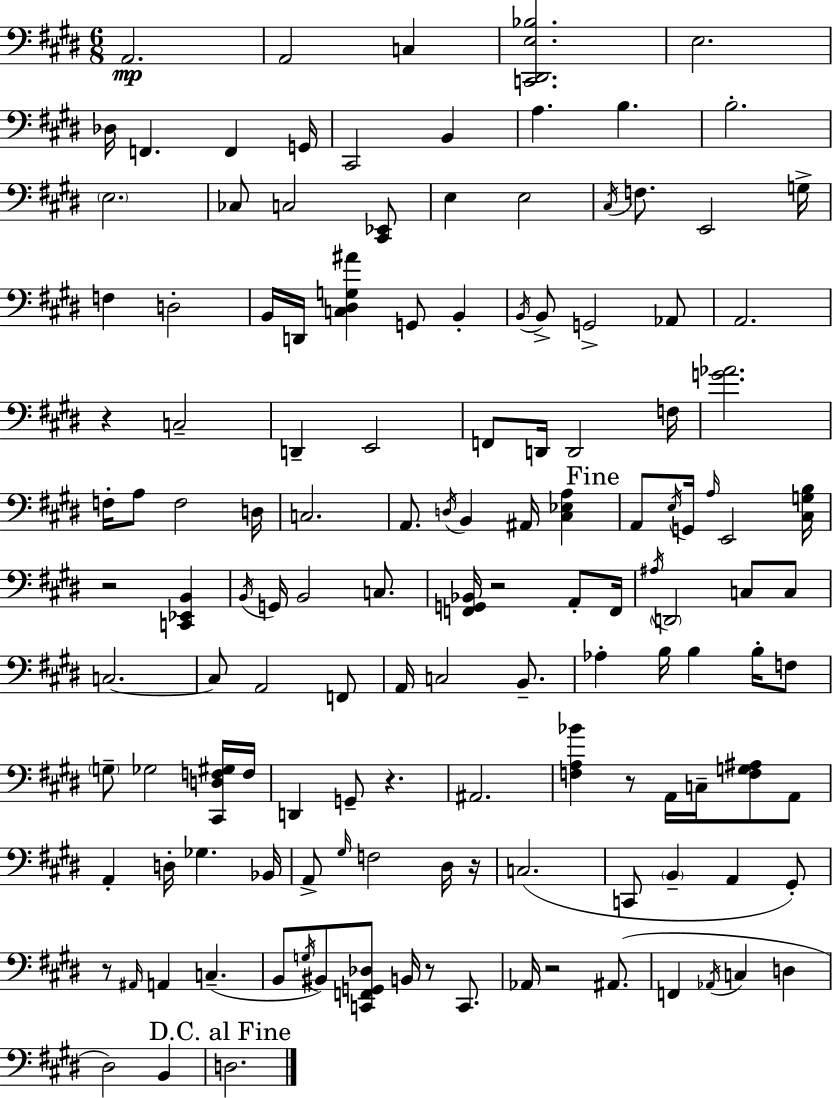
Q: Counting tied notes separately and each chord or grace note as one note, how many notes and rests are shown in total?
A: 136